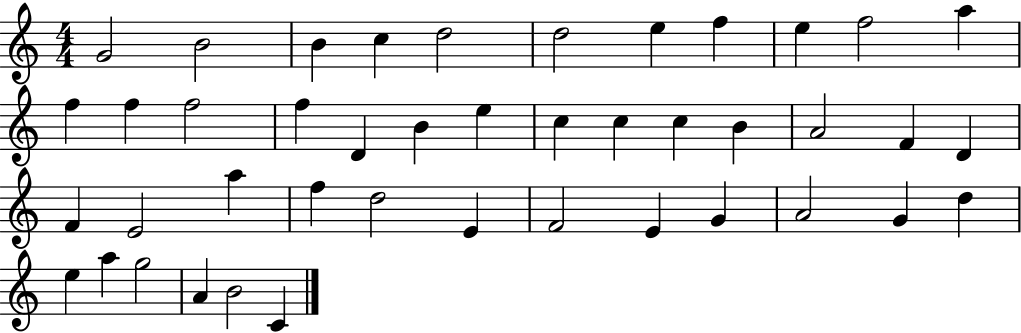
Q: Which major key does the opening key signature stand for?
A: C major